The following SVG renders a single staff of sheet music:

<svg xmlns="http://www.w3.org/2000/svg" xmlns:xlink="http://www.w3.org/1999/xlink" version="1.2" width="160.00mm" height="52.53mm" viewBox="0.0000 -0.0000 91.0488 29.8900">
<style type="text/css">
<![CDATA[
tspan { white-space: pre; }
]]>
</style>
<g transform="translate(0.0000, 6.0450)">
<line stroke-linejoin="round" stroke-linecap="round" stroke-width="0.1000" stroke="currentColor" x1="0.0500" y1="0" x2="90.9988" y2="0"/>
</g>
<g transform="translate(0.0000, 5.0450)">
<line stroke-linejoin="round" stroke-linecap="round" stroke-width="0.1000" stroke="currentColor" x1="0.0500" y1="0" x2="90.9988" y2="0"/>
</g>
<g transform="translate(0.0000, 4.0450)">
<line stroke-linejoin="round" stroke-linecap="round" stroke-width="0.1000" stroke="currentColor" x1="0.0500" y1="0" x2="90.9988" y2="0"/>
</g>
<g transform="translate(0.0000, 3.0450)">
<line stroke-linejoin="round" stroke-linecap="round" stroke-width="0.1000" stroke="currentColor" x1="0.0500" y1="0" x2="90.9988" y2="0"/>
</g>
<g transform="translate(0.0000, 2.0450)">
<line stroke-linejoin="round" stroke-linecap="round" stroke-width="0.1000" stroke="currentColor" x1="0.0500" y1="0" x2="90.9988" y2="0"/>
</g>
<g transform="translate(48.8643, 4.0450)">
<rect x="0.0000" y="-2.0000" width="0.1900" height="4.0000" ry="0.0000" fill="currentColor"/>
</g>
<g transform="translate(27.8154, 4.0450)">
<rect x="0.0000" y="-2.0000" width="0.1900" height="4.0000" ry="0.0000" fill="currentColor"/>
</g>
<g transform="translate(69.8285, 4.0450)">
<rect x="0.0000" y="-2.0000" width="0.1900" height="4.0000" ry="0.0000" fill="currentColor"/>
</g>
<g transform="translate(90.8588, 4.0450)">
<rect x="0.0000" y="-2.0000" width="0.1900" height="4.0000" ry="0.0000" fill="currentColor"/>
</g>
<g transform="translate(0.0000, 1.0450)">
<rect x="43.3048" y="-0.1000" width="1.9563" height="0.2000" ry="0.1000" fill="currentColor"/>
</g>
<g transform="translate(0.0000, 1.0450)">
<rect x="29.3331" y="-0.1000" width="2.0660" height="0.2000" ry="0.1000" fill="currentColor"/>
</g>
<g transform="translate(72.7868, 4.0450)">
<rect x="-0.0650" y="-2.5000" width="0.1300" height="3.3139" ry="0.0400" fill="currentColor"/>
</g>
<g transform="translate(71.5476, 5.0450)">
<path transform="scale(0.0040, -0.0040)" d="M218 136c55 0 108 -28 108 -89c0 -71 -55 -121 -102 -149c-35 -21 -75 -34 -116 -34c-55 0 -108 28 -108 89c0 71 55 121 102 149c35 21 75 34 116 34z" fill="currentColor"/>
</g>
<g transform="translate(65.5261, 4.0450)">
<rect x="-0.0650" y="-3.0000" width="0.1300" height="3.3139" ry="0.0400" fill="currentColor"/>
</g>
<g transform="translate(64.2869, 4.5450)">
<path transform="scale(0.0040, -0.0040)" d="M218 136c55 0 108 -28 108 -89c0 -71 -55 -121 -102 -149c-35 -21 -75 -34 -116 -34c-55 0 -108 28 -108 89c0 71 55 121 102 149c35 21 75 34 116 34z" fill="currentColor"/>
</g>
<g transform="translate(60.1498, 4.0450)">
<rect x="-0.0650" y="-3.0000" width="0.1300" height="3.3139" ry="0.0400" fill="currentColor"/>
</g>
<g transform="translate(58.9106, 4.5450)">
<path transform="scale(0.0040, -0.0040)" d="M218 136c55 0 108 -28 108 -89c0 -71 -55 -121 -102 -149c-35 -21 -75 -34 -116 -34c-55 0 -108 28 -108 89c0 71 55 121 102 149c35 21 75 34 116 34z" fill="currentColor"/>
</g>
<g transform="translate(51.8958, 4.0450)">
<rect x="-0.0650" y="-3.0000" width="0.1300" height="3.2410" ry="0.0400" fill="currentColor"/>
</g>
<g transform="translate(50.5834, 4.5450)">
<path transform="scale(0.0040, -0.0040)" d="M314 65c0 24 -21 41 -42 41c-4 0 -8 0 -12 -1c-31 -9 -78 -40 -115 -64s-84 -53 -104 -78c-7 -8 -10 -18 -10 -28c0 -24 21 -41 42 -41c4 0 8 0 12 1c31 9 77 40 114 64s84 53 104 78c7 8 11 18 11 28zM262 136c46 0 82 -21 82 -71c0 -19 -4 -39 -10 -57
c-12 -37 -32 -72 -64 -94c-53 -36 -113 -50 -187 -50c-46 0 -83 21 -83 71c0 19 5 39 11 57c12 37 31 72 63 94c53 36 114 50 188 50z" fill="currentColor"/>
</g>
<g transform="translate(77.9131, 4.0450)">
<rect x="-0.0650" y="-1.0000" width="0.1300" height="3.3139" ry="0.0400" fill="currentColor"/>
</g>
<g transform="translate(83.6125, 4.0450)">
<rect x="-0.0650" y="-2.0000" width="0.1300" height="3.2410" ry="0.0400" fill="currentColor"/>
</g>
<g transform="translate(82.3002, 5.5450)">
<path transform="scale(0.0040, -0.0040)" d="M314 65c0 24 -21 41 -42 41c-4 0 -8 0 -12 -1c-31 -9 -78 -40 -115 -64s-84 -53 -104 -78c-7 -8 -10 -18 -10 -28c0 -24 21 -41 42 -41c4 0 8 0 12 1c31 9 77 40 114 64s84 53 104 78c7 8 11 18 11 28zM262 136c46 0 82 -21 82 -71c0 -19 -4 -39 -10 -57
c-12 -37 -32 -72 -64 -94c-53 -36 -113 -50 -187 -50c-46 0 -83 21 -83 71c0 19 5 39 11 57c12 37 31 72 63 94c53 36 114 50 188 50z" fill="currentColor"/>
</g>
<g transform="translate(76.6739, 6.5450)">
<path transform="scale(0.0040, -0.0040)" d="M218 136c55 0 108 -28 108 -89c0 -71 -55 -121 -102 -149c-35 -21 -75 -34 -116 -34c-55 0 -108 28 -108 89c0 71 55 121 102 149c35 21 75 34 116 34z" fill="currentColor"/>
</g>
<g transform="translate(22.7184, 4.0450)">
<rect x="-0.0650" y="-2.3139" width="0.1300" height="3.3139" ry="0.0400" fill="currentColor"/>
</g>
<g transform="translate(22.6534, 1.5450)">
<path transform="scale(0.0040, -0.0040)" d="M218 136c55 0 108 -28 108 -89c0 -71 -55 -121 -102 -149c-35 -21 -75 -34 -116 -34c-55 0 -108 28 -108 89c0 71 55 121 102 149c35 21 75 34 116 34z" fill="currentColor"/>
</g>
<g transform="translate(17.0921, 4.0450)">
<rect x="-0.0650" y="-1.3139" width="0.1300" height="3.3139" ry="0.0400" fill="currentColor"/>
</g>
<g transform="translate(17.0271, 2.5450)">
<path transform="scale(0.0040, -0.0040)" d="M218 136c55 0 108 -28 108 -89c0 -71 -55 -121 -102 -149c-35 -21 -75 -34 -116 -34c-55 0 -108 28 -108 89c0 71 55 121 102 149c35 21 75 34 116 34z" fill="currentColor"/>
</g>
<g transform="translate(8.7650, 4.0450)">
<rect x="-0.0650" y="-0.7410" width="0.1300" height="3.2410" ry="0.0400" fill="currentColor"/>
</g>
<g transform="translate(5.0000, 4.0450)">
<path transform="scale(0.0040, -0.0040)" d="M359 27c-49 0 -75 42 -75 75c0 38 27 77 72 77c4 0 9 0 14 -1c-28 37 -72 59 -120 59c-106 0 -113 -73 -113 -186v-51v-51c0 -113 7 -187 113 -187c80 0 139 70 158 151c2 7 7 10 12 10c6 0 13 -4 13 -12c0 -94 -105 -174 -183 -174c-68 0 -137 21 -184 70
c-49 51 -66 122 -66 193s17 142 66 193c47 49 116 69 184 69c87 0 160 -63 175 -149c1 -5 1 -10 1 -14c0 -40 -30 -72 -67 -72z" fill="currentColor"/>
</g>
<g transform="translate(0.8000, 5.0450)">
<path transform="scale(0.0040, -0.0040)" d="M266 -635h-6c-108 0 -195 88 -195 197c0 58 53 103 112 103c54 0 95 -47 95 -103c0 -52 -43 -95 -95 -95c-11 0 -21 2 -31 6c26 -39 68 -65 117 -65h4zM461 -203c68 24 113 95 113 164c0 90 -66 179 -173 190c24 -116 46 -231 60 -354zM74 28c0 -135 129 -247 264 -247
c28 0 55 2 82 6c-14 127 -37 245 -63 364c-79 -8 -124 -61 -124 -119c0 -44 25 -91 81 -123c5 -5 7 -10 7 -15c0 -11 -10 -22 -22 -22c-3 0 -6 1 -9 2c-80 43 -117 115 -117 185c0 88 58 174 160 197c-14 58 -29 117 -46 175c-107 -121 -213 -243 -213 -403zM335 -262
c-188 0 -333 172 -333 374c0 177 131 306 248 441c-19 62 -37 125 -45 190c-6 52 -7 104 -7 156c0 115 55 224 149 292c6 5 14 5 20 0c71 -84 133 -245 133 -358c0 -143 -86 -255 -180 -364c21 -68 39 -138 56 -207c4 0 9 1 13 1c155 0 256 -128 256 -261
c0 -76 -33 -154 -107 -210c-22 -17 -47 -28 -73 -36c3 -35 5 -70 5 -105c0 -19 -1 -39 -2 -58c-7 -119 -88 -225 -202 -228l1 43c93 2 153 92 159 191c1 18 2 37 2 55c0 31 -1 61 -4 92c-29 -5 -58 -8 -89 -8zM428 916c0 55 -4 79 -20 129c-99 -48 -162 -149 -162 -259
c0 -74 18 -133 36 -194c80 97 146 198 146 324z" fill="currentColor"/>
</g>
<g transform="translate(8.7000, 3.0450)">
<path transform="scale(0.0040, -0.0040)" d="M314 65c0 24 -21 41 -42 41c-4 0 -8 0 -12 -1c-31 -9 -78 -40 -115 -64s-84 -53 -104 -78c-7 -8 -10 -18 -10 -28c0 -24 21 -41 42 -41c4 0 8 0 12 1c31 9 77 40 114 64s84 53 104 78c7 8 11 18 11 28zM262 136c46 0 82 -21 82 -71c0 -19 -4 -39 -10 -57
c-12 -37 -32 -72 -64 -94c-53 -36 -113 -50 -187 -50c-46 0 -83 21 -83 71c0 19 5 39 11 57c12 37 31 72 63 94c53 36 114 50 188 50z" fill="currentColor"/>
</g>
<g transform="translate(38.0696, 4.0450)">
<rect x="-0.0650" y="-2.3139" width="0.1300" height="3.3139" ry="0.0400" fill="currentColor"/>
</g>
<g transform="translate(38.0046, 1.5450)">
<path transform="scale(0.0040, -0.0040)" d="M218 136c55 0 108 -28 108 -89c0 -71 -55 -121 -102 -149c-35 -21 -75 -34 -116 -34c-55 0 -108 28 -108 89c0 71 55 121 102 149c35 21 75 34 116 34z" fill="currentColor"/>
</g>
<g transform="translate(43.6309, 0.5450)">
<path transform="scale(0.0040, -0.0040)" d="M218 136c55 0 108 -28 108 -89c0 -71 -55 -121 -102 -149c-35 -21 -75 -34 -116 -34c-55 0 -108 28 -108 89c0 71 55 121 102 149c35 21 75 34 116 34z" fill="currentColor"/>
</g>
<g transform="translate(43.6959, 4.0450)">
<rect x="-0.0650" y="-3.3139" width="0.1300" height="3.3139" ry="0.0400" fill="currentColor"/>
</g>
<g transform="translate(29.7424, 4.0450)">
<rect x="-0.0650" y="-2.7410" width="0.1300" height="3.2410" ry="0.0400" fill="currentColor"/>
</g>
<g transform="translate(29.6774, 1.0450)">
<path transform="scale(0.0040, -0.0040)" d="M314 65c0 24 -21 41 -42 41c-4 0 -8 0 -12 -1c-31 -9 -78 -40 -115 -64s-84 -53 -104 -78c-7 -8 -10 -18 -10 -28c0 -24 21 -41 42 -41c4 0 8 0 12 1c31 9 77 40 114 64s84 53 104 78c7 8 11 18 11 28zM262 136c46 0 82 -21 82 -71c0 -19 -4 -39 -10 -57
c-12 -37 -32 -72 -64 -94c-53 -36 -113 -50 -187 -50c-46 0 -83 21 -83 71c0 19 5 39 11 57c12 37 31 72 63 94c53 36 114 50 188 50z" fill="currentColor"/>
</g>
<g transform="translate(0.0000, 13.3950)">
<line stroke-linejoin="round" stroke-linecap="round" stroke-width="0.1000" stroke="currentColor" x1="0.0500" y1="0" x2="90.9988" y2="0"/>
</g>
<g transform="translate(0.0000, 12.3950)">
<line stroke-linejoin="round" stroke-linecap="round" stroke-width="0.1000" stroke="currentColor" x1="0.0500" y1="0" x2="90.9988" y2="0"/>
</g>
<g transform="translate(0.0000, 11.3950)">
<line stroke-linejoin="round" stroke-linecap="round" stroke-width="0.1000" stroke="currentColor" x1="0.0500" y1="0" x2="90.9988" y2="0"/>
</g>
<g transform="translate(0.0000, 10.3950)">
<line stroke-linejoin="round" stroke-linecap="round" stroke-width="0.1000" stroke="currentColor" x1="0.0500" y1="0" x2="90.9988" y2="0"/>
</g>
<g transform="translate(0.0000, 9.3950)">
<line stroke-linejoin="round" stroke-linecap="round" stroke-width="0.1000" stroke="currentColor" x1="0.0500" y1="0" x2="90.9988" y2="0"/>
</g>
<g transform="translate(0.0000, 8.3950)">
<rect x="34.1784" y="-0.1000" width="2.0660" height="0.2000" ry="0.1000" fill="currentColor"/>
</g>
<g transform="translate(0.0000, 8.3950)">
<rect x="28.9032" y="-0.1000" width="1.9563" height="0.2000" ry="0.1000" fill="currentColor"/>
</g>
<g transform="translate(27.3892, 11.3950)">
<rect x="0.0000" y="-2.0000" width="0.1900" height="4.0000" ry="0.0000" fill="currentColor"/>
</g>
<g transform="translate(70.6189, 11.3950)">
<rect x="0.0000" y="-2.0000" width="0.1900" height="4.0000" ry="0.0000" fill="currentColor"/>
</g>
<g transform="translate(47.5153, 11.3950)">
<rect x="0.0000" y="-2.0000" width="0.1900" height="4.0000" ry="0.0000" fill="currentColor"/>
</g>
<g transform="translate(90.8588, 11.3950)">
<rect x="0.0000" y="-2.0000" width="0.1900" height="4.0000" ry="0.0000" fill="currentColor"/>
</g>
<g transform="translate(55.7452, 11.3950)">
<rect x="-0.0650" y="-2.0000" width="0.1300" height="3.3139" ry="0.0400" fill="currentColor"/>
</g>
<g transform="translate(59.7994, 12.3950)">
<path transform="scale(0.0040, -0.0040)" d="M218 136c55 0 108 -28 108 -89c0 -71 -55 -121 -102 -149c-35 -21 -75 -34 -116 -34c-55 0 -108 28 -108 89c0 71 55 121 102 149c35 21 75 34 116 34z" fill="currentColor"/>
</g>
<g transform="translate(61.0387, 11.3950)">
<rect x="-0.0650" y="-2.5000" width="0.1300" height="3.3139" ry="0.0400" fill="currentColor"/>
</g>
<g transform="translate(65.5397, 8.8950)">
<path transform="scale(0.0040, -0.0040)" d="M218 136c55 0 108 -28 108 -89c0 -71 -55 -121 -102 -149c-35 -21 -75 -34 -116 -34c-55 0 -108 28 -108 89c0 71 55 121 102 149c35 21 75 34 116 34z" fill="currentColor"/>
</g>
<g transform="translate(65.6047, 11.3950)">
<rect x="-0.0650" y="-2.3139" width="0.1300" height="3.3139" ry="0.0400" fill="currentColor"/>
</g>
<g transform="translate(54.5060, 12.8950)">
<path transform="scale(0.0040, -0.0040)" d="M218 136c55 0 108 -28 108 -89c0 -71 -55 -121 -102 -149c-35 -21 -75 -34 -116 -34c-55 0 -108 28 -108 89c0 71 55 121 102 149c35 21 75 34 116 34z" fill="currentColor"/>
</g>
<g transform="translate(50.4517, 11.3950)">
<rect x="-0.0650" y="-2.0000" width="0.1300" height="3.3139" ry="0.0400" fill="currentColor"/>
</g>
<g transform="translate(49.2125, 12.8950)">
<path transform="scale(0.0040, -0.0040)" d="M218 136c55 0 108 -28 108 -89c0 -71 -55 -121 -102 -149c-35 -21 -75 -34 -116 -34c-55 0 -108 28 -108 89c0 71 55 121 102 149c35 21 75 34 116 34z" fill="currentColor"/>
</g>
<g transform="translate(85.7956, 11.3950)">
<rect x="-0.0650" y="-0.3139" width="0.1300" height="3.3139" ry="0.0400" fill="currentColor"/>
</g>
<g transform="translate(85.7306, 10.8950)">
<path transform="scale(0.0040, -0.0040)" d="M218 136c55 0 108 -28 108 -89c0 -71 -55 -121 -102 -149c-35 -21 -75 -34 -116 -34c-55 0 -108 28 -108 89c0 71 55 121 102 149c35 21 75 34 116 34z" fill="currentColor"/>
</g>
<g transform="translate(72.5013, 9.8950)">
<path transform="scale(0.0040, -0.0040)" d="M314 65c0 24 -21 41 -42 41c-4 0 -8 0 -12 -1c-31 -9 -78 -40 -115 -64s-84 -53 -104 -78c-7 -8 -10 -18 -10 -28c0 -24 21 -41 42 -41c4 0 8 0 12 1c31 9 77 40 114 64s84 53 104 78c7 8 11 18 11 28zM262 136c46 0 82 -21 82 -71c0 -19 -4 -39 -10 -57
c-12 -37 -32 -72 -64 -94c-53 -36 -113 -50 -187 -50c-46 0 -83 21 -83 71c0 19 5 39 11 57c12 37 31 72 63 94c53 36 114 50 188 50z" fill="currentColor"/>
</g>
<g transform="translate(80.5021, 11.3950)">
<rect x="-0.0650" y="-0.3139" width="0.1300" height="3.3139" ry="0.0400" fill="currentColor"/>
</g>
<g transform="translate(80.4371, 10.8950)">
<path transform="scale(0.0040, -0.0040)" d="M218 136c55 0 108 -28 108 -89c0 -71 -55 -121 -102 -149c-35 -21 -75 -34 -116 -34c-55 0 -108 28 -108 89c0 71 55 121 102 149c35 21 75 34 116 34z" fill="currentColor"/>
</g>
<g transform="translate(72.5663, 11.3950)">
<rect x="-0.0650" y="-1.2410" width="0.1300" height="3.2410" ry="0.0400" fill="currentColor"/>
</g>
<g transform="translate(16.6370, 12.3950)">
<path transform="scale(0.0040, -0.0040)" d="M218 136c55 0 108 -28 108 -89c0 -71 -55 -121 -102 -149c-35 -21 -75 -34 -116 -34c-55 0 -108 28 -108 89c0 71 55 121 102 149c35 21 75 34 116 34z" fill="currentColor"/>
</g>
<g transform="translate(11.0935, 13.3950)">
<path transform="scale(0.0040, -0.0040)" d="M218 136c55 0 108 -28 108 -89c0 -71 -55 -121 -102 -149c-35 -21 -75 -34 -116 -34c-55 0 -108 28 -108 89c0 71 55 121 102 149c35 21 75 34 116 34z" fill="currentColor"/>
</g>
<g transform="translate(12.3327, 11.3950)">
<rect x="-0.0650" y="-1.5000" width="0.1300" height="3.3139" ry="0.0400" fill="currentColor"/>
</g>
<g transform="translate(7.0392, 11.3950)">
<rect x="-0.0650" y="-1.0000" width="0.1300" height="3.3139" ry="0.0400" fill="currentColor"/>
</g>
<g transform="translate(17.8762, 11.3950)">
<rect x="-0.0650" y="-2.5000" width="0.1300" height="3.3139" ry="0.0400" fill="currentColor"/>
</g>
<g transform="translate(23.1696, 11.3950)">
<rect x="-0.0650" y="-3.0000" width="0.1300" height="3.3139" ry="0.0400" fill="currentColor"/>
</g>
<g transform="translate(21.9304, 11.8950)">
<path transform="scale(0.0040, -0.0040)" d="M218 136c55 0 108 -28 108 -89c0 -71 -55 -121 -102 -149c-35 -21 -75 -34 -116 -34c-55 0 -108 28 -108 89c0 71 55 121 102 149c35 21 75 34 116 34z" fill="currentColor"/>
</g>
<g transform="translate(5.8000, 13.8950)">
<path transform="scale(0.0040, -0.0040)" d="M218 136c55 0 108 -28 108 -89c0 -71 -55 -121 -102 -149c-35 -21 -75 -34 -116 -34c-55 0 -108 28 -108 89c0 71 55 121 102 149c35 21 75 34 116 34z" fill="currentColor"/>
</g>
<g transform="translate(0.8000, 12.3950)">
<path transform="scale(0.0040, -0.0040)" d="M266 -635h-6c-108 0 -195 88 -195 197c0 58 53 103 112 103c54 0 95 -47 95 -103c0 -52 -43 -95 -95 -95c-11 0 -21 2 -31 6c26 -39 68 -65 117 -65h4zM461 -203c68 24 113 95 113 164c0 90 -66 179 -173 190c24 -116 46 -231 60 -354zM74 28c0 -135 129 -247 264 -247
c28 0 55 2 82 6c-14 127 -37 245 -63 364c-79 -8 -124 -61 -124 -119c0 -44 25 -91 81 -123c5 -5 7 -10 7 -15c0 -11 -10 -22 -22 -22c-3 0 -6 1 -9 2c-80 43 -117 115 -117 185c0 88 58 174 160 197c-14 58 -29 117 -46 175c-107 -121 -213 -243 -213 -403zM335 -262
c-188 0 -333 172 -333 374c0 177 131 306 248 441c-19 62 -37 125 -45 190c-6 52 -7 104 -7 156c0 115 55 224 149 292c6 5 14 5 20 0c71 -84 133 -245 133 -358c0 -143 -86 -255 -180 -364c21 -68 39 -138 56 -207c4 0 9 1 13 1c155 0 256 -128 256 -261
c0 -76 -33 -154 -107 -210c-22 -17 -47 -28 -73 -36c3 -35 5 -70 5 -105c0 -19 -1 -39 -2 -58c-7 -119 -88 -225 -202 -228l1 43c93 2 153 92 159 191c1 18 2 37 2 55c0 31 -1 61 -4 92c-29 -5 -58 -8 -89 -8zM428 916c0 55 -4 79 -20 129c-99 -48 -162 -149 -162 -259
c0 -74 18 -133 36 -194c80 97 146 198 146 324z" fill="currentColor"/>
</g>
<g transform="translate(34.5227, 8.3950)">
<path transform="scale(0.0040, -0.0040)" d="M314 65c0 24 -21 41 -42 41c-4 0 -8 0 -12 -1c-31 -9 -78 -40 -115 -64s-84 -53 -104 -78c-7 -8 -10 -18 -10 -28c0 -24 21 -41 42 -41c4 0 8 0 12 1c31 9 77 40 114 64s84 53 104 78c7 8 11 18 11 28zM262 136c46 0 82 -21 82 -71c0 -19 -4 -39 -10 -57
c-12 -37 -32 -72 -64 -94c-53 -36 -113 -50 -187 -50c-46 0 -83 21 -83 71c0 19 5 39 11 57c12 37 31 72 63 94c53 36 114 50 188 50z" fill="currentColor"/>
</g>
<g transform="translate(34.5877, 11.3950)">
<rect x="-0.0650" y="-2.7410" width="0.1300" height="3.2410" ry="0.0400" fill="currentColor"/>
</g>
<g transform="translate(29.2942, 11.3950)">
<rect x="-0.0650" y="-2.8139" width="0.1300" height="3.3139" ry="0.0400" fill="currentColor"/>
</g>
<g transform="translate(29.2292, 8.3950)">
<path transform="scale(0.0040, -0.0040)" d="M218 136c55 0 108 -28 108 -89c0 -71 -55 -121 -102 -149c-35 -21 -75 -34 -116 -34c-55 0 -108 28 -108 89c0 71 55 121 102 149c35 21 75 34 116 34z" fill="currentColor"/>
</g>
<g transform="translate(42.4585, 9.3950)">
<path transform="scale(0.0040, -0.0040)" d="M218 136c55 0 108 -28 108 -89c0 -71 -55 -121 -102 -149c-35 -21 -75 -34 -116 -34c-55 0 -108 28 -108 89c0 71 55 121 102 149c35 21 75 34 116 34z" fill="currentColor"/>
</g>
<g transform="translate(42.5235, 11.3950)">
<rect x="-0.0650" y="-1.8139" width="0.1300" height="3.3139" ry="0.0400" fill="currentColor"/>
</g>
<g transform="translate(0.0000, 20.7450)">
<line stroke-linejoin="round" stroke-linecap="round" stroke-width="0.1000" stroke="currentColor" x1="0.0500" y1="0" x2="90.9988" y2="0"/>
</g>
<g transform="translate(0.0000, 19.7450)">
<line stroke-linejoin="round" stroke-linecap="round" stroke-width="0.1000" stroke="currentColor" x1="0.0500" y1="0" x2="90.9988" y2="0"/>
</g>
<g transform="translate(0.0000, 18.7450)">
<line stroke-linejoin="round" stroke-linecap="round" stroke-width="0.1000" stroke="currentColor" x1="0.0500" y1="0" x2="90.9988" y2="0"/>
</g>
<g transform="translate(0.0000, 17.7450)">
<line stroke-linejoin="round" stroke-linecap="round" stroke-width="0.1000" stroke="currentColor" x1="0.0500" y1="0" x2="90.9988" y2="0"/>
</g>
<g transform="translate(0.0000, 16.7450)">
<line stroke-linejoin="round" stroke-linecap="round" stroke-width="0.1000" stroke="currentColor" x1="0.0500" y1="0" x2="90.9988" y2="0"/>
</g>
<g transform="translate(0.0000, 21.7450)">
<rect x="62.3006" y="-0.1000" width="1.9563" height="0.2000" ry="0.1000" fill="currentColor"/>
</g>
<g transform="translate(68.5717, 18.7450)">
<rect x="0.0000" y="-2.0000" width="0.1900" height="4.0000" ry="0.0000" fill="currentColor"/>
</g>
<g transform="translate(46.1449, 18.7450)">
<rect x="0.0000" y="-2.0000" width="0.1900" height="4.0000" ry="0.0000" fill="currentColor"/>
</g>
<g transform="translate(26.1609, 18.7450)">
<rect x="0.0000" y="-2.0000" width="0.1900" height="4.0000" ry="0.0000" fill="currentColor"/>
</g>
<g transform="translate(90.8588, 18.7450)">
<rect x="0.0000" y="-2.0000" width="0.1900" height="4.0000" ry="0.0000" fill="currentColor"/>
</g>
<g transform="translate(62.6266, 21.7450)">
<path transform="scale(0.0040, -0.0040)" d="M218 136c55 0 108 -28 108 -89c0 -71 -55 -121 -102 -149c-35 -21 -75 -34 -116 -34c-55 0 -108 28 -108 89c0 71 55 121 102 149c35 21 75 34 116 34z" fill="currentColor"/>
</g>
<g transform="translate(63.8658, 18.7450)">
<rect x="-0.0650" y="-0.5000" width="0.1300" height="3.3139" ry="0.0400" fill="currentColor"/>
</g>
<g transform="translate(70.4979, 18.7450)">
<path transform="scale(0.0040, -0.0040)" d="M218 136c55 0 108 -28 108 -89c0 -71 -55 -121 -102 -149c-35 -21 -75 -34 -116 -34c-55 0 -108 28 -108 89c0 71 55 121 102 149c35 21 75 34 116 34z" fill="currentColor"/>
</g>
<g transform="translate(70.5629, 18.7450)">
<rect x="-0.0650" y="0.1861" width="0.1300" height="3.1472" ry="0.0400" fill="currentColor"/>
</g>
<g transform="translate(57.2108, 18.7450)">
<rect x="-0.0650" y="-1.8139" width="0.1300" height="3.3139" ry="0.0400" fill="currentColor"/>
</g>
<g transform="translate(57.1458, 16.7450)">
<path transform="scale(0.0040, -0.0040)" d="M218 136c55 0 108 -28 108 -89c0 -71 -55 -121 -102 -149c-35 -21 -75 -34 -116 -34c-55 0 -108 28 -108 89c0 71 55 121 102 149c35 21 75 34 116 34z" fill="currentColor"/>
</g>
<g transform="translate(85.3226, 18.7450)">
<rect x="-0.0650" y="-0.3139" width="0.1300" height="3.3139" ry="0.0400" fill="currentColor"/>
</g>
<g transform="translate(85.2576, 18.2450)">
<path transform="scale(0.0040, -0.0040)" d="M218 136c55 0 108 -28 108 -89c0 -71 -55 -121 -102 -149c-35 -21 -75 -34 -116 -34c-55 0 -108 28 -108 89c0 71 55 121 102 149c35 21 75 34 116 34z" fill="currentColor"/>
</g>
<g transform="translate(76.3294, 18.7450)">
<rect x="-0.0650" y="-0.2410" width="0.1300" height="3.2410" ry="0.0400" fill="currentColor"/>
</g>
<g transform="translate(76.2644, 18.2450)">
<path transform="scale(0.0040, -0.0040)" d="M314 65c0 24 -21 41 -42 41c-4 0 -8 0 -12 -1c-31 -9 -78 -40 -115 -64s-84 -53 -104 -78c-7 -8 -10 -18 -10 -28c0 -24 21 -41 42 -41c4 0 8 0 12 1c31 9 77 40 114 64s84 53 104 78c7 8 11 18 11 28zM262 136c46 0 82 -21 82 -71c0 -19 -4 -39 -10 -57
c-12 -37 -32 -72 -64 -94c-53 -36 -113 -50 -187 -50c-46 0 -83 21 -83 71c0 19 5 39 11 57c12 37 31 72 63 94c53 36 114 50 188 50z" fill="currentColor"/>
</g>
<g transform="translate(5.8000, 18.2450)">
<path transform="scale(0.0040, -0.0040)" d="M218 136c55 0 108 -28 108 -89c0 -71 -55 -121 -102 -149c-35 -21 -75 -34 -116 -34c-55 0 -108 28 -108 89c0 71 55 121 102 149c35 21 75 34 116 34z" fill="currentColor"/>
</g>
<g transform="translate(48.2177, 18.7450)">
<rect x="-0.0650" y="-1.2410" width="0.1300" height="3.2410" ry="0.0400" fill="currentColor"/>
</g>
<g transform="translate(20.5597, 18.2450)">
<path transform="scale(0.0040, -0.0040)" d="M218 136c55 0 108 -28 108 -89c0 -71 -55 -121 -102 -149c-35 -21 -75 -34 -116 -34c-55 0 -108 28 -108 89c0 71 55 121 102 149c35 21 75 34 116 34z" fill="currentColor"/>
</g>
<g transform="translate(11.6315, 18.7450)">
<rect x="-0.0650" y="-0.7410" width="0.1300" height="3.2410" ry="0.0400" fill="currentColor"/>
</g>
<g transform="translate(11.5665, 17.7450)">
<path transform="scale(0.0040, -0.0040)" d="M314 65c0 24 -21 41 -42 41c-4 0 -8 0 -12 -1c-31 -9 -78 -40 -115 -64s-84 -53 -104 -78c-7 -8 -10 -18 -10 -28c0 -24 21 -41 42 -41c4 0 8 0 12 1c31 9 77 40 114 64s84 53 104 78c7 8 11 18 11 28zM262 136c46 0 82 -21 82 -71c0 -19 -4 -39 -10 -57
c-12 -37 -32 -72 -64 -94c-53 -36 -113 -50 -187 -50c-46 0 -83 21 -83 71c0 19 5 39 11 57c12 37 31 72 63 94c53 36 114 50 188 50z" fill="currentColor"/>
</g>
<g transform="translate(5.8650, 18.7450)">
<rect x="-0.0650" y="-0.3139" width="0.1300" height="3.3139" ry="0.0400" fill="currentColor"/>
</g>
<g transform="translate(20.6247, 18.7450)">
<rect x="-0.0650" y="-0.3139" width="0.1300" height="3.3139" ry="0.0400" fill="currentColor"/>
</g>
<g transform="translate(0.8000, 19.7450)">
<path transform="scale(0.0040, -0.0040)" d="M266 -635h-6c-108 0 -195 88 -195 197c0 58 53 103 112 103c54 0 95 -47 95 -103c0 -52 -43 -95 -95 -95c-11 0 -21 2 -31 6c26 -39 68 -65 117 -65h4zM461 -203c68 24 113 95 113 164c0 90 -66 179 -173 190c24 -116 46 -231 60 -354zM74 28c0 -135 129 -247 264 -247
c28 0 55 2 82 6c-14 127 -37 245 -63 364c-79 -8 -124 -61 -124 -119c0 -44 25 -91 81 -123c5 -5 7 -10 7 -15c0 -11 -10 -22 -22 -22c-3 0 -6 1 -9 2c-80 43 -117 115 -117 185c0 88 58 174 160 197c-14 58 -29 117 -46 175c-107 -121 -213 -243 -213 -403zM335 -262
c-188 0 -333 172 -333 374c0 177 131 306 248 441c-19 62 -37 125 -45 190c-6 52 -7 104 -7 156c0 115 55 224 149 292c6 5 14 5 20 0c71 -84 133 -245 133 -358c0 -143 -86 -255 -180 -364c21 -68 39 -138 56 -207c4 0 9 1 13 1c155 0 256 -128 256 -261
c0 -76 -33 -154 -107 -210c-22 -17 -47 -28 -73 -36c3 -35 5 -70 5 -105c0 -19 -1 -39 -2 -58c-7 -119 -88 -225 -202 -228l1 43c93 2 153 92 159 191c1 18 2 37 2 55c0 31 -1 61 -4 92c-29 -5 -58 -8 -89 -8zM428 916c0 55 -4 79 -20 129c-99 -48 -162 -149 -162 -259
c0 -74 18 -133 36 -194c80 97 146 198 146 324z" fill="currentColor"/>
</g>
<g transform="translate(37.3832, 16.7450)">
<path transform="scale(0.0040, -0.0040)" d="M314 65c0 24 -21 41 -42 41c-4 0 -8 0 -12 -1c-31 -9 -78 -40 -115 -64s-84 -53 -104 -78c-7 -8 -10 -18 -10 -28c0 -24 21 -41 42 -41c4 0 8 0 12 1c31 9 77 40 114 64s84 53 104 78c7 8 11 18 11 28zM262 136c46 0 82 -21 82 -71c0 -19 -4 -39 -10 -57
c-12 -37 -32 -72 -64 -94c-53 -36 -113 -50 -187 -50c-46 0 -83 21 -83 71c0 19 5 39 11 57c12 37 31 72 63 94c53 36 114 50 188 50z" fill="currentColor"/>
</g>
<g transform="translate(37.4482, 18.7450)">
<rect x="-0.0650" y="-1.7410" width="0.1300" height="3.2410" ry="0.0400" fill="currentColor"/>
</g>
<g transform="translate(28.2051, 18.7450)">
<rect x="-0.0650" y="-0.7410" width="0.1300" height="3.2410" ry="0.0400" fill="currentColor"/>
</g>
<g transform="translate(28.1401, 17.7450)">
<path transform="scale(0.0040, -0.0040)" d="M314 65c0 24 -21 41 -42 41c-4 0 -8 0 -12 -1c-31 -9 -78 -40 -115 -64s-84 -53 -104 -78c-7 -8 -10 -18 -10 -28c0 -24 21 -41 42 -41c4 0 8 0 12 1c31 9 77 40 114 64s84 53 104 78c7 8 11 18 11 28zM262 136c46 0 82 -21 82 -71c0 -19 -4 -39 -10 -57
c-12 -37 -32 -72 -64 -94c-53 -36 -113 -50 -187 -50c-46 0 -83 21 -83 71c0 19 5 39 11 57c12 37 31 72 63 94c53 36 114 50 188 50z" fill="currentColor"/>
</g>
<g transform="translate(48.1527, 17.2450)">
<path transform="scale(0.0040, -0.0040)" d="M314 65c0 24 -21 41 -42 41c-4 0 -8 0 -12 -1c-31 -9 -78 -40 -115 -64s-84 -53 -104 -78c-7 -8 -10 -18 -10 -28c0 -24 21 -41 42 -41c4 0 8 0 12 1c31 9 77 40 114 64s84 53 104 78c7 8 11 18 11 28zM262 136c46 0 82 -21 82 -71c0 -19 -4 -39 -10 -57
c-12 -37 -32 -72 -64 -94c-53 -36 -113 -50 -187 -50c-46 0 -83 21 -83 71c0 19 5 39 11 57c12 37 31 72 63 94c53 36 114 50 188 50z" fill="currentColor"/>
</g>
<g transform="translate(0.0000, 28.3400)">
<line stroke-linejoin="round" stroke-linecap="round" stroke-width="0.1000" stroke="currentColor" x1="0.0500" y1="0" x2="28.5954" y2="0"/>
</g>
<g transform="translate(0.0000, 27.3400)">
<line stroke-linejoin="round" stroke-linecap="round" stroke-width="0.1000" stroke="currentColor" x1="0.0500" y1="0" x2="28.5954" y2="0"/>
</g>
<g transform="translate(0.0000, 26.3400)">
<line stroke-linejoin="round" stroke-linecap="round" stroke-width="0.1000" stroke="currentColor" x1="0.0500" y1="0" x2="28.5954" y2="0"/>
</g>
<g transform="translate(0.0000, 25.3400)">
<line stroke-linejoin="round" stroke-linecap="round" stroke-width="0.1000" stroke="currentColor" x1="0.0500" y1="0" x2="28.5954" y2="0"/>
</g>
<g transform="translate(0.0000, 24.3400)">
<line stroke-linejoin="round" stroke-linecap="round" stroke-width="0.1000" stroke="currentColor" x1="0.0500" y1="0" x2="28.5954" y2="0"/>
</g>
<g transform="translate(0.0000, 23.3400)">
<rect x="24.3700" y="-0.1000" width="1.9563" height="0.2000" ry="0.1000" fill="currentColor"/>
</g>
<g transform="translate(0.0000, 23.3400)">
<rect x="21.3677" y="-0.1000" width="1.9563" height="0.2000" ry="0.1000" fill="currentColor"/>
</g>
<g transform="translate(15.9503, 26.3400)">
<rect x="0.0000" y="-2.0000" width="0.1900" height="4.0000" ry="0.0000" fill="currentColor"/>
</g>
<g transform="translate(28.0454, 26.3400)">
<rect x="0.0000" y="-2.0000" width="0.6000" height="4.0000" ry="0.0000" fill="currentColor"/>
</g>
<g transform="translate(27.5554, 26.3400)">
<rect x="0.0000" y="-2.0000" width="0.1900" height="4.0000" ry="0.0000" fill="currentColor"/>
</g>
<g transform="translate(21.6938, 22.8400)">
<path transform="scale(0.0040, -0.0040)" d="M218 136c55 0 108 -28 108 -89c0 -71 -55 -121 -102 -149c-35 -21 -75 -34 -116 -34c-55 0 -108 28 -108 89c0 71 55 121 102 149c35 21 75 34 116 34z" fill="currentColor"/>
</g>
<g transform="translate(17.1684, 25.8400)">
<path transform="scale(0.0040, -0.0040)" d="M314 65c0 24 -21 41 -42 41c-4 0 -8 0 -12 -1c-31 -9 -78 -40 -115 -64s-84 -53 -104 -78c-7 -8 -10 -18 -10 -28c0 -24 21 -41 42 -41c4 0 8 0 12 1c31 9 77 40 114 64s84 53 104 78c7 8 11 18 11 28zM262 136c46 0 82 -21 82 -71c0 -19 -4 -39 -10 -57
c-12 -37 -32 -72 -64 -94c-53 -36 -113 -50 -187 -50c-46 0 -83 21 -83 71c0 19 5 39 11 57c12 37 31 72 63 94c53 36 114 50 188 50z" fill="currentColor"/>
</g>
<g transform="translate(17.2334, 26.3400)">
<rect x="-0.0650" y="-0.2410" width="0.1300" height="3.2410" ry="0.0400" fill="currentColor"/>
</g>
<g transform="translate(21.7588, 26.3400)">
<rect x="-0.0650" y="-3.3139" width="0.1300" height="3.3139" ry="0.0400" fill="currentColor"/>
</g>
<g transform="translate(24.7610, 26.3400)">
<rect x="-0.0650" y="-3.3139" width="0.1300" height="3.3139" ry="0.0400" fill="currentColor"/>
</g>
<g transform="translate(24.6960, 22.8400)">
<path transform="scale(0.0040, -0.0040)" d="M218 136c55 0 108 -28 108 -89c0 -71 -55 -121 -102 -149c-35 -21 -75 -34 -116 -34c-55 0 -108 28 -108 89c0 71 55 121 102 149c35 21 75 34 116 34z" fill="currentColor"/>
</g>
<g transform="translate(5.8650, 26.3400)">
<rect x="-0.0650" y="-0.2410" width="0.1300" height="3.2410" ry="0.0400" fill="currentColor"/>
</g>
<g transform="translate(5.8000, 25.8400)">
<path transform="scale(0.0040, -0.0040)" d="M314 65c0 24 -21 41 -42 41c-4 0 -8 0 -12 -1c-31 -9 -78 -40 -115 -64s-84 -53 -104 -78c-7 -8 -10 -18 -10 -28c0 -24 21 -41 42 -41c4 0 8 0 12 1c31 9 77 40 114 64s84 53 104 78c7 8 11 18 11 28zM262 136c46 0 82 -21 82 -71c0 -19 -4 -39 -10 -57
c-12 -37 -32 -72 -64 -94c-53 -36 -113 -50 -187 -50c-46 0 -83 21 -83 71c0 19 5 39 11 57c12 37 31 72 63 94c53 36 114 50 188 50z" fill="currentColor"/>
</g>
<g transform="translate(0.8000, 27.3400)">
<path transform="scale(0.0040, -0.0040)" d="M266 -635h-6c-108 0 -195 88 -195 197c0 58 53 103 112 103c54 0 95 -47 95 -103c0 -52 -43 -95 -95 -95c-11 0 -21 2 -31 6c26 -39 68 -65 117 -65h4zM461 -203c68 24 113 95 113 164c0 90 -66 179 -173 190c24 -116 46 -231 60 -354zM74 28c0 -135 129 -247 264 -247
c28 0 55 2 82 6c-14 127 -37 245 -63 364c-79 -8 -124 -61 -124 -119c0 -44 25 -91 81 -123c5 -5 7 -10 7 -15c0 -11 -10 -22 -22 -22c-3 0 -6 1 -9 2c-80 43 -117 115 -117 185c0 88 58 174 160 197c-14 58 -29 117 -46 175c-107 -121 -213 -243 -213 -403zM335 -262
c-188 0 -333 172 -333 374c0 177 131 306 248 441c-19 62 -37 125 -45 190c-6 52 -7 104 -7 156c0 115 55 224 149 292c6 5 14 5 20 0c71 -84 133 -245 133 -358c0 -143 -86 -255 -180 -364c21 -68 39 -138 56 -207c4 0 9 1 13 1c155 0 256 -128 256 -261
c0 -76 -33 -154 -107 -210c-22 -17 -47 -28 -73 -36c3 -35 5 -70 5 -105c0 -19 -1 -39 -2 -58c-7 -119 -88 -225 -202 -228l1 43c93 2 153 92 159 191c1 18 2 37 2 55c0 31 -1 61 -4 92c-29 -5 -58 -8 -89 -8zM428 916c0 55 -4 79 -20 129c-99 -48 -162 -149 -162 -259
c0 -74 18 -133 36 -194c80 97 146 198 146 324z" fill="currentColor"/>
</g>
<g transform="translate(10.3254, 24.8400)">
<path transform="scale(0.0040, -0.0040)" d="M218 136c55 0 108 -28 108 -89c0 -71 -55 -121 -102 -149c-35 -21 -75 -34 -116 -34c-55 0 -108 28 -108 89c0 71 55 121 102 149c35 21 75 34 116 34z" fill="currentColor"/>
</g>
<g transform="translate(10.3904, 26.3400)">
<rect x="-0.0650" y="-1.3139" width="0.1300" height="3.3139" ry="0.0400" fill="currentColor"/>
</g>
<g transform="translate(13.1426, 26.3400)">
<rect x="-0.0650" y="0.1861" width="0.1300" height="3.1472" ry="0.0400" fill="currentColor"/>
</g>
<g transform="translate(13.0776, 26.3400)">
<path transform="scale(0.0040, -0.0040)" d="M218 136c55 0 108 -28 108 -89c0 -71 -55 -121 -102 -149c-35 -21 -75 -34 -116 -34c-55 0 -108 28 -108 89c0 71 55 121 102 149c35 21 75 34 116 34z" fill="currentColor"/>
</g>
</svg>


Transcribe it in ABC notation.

X:1
T:
M:C
L:1/8
K:C
d4 e2 g2 | a4 g2 b2 | A4 A2 A2 | G2 D2 F4 |
D2 E2 G2 A2 | a2 a4 f2 | F2 F2 G2 g2 | e4 c2 c2 |
c2 d4 c2 | d4 f4 | e4 f2 C2 | B2 c4 c2 |
c4 e2 B2 | c4 b2 b2 |]